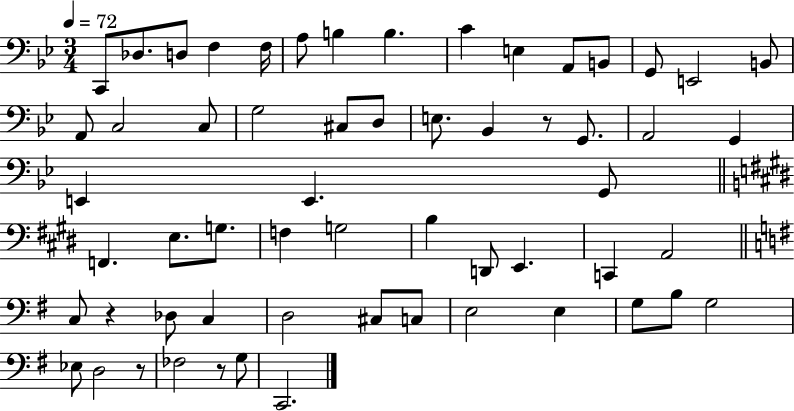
{
  \clef bass
  \numericTimeSignature
  \time 3/4
  \key bes \major
  \tempo 4 = 72
  c,8 des8. d8 f4 f16 | a8 b4 b4. | c'4 e4 a,8 b,8 | g,8 e,2 b,8 | \break a,8 c2 c8 | g2 cis8 d8 | e8. bes,4 r8 g,8. | a,2 g,4 | \break e,4 e,4. g,8 | \bar "||" \break \key e \major f,4. e8. g8. | f4 g2 | b4 d,8 e,4. | c,4 a,2 | \break \bar "||" \break \key e \minor c8 r4 des8 c4 | d2 cis8 c8 | e2 e4 | g8 b8 g2 | \break ees8 d2 r8 | fes2 r8 g8 | c,2. | \bar "|."
}